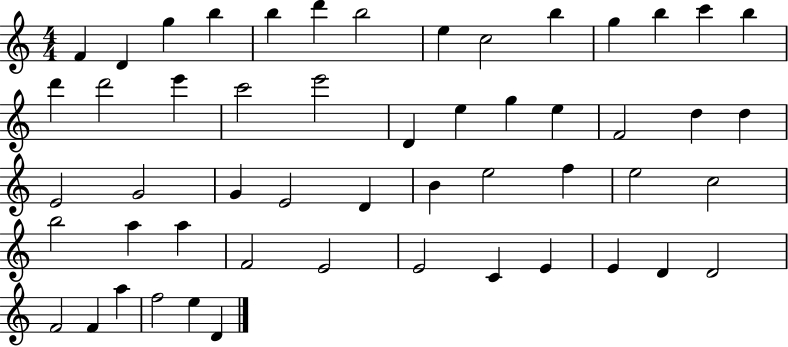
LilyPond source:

{
  \clef treble
  \numericTimeSignature
  \time 4/4
  \key c \major
  f'4 d'4 g''4 b''4 | b''4 d'''4 b''2 | e''4 c''2 b''4 | g''4 b''4 c'''4 b''4 | \break d'''4 d'''2 e'''4 | c'''2 e'''2 | d'4 e''4 g''4 e''4 | f'2 d''4 d''4 | \break e'2 g'2 | g'4 e'2 d'4 | b'4 e''2 f''4 | e''2 c''2 | \break b''2 a''4 a''4 | f'2 e'2 | e'2 c'4 e'4 | e'4 d'4 d'2 | \break f'2 f'4 a''4 | f''2 e''4 d'4 | \bar "|."
}